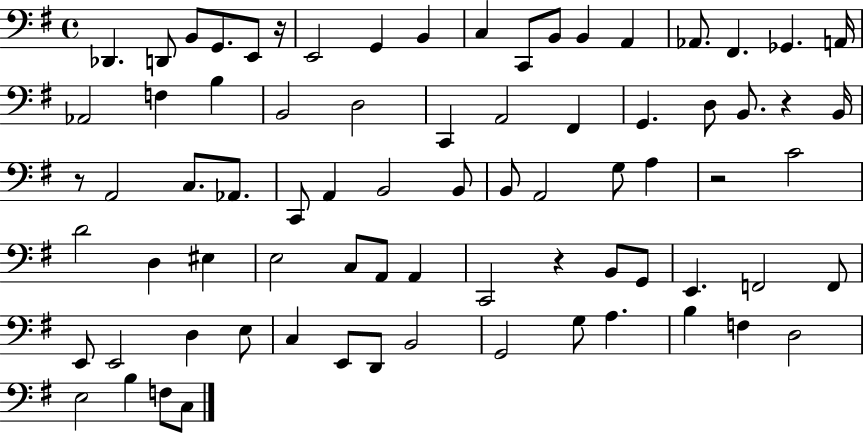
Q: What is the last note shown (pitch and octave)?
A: C3